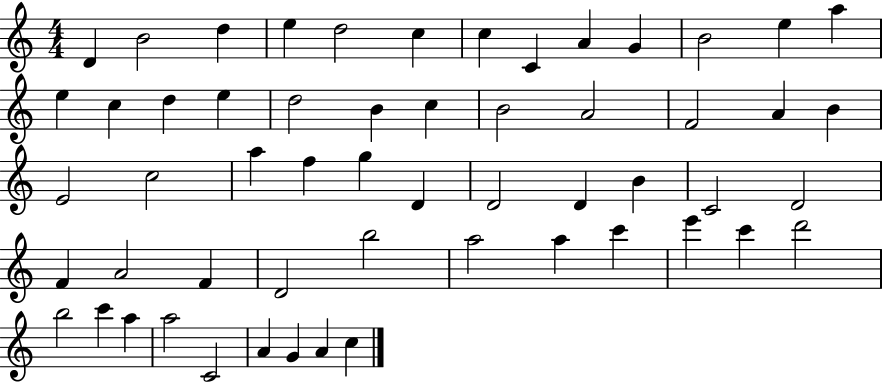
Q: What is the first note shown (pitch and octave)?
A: D4